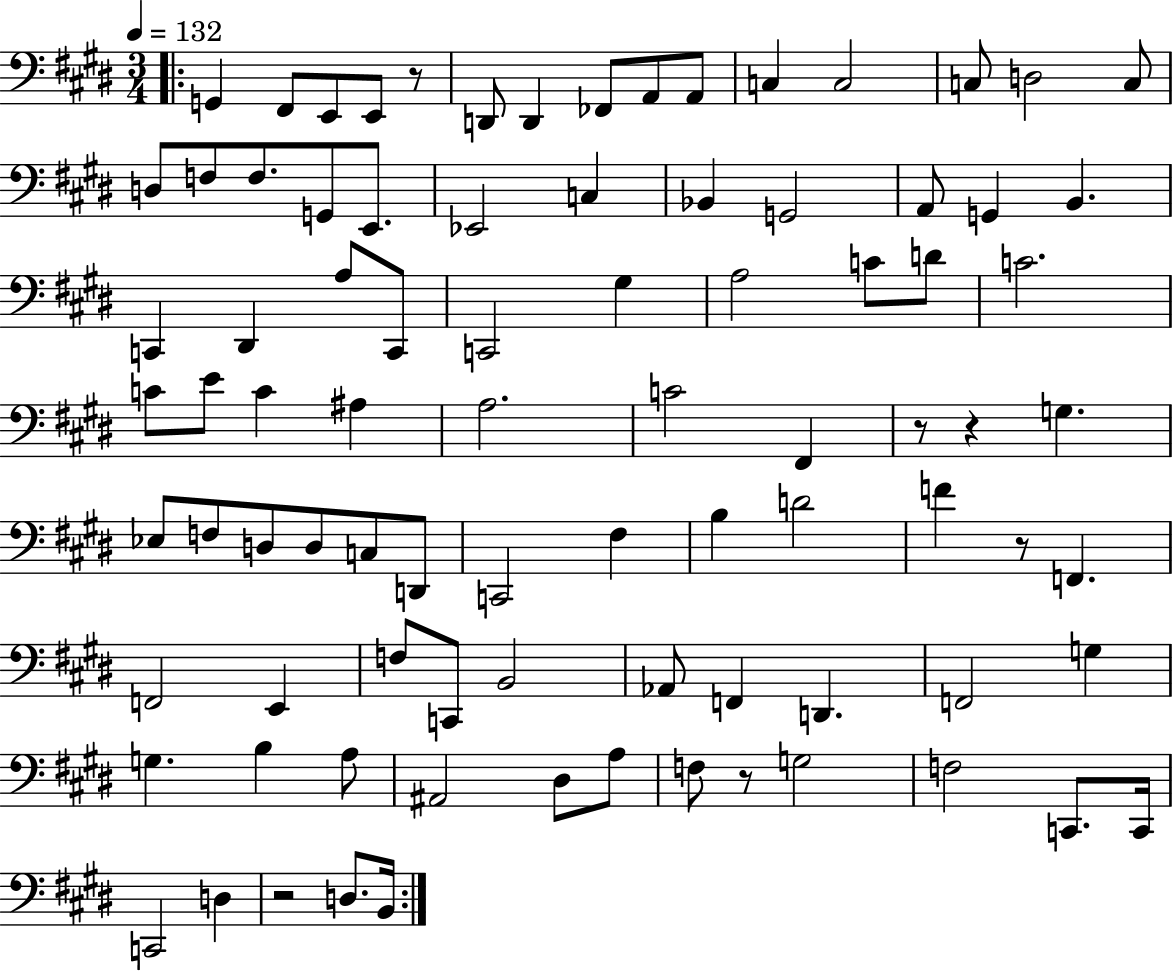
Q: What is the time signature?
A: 3/4